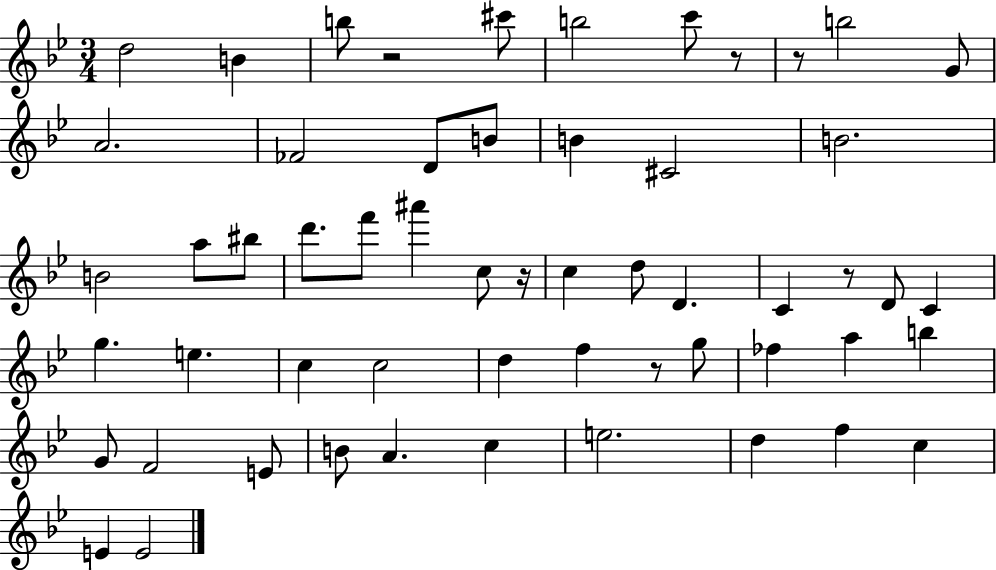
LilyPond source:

{
  \clef treble
  \numericTimeSignature
  \time 3/4
  \key bes \major
  d''2 b'4 | b''8 r2 cis'''8 | b''2 c'''8 r8 | r8 b''2 g'8 | \break a'2. | fes'2 d'8 b'8 | b'4 cis'2 | b'2. | \break b'2 a''8 bis''8 | d'''8. f'''8 ais'''4 c''8 r16 | c''4 d''8 d'4. | c'4 r8 d'8 c'4 | \break g''4. e''4. | c''4 c''2 | d''4 f''4 r8 g''8 | fes''4 a''4 b''4 | \break g'8 f'2 e'8 | b'8 a'4. c''4 | e''2. | d''4 f''4 c''4 | \break e'4 e'2 | \bar "|."
}